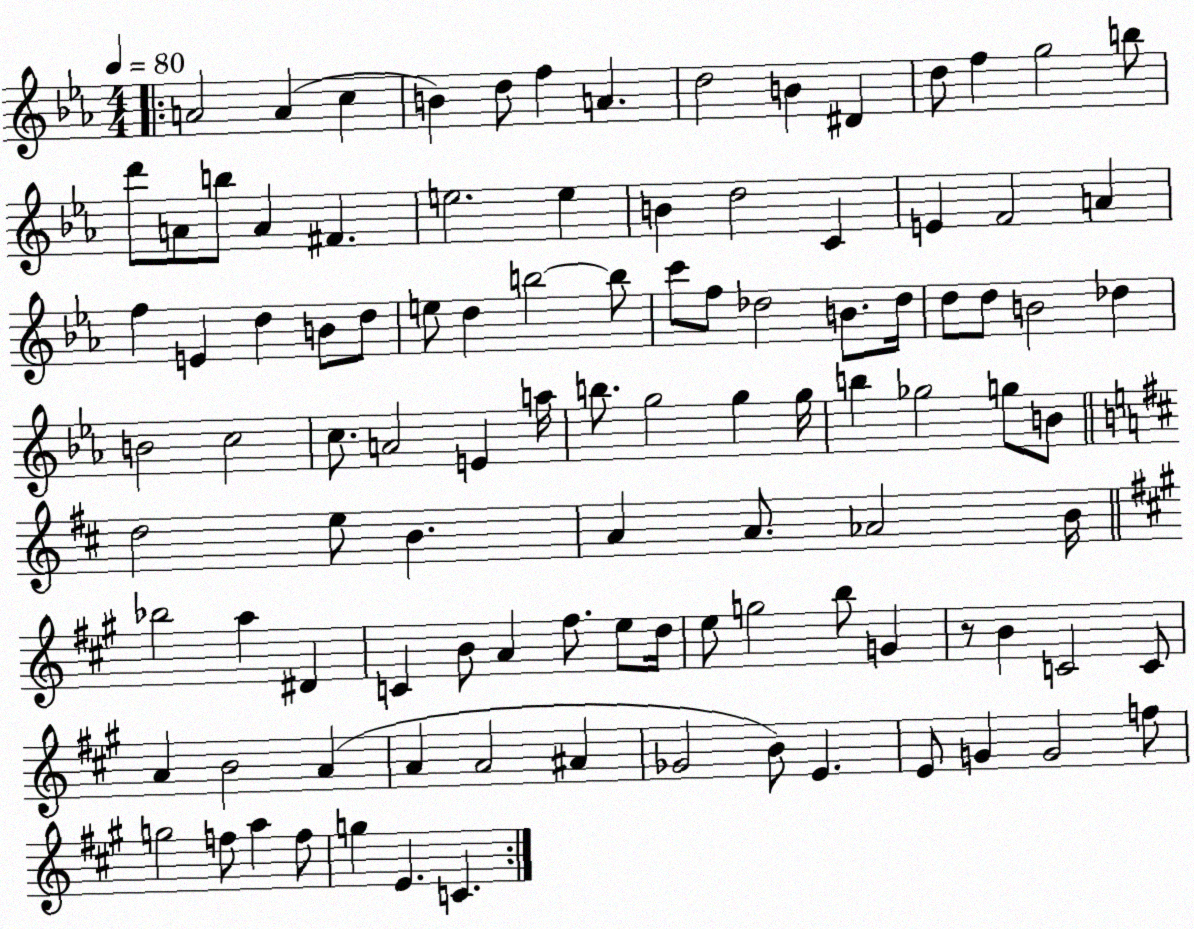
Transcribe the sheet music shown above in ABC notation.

X:1
T:
M:4/4
L:1/8
Q:1/4=80
K:Eb
|: =A4 (=A2 c2 | =B2) d f2 =A3 | d4 =B2 ^D2 | d f2 g4 =b |
d' =A =b =A2 ^F3 | =e6 =e2 | =B2 d4 C2 | =E2 F4 =A2 |
f2 =E2 d2 =B d | =e d2 =b4- =b | c' f _d4 =B3/2 _d/2 | d d =B4 _d2 |
=B4 c4 | c3/2 =A4 =E2 =a/2 | =b3/2 g4 g2 g/2 | =b2 _g4 =g =B ||
K:D
d4 e B3 | A2 A3/2 _A4 B/2 ||
K:A
_b4 a2 ^D2 | =C2 B A2 f3/2 e d/2 | e =g4 b =G2 | z B2 =C4 =C |
A2 B4 (A2 | A2 A4 ^A2 | _G4 B) E3 | E =G2 =G4 =f |
=g4 =f a2 =f | =g2 E3 =C3 :|